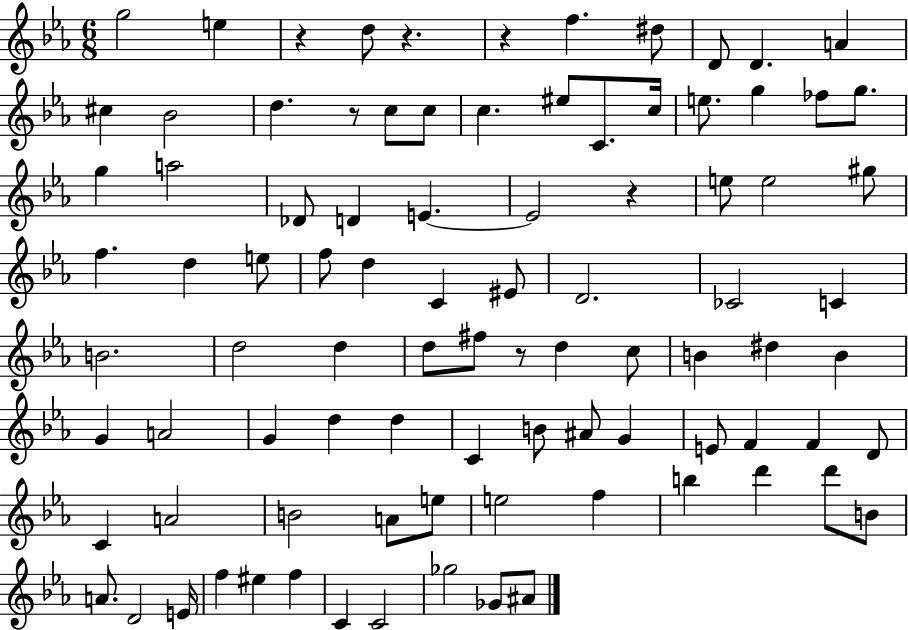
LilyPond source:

{
  \clef treble
  \numericTimeSignature
  \time 6/8
  \key ees \major
  g''2 e''4 | r4 d''8 r4. | r4 f''4. dis''8 | d'8 d'4. a'4 | \break cis''4 bes'2 | d''4. r8 c''8 c''8 | c''4. eis''8 c'8. c''16 | e''8. g''4 fes''8 g''8. | \break g''4 a''2 | des'8 d'4 e'4.~ | e'2 r4 | e''8 e''2 gis''8 | \break f''4. d''4 e''8 | f''8 d''4 c'4 eis'8 | d'2. | ces'2 c'4 | \break b'2. | d''2 d''4 | d''8 fis''8 r8 d''4 c''8 | b'4 dis''4 b'4 | \break g'4 a'2 | g'4 d''4 d''4 | c'4 b'8 ais'8 g'4 | e'8 f'4 f'4 d'8 | \break c'4 a'2 | b'2 a'8 e''8 | e''2 f''4 | b''4 d'''4 d'''8 b'8 | \break a'8. d'2 e'16 | f''4 eis''4 f''4 | c'4 c'2 | ges''2 ges'8 ais'8 | \break \bar "|."
}